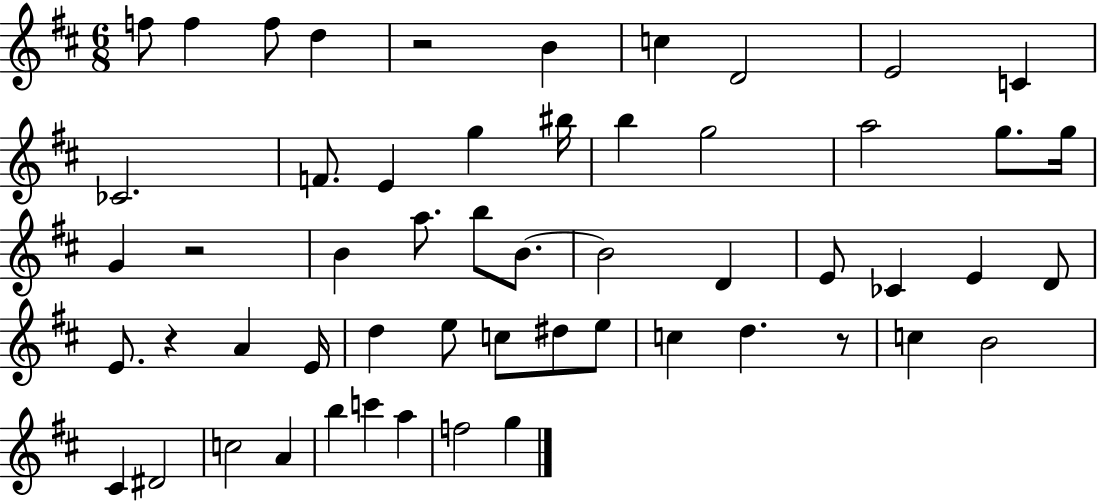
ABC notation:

X:1
T:
M:6/8
L:1/8
K:D
=f =f2 =f d2 | z4 B2 | =c2 D4 | E4 =C2 |
_C6 | =F3/2 E2 g2 ^b/2 | b2 g4 | a4 g3/2 g/2 |
G2 z4 | B2 a3/2 b B3/2- | B4 D2 | E _C2 E2 D |
E3/2 z2 A2 E/2 | d2 e =c ^d e | =c2 d3 z | =c2 B4 |
C2 ^D4 | =c4 A2 | b2 =c'2 a2 | =f4 g2 |]